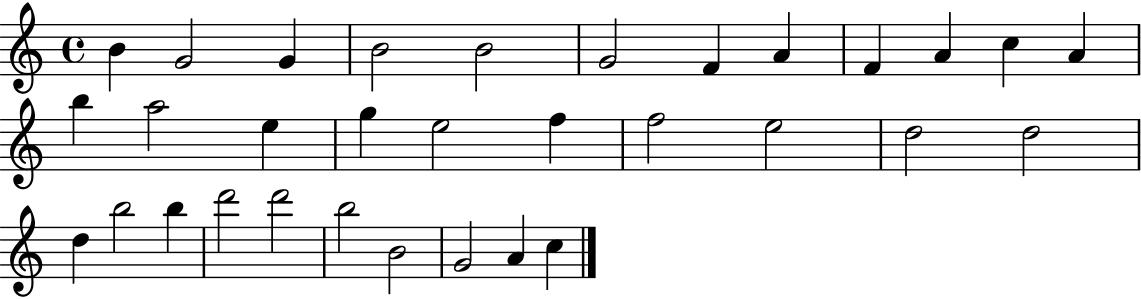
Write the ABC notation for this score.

X:1
T:
M:C
L:1/8
K:C
B2 G4 G2 | B4 B4 | G4 F2 A2 | F2 A2 c2 A2 |
b2 a4 e2 | g2 e4 f2 | f4 e4 | d4 d4 |
d2 b4 b2 | d'4 d'4 | b4 B4 | G4 A2 c2 |]